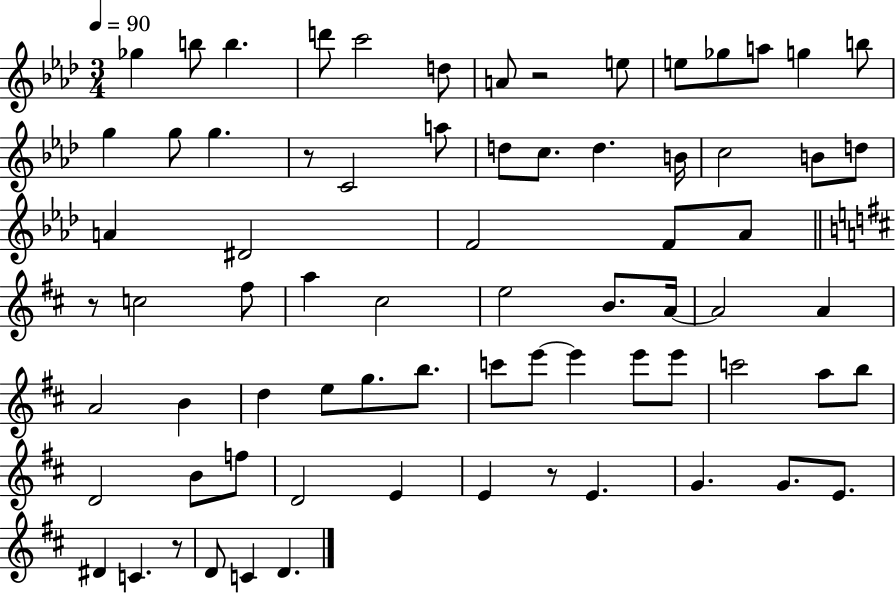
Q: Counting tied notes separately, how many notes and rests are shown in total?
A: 73